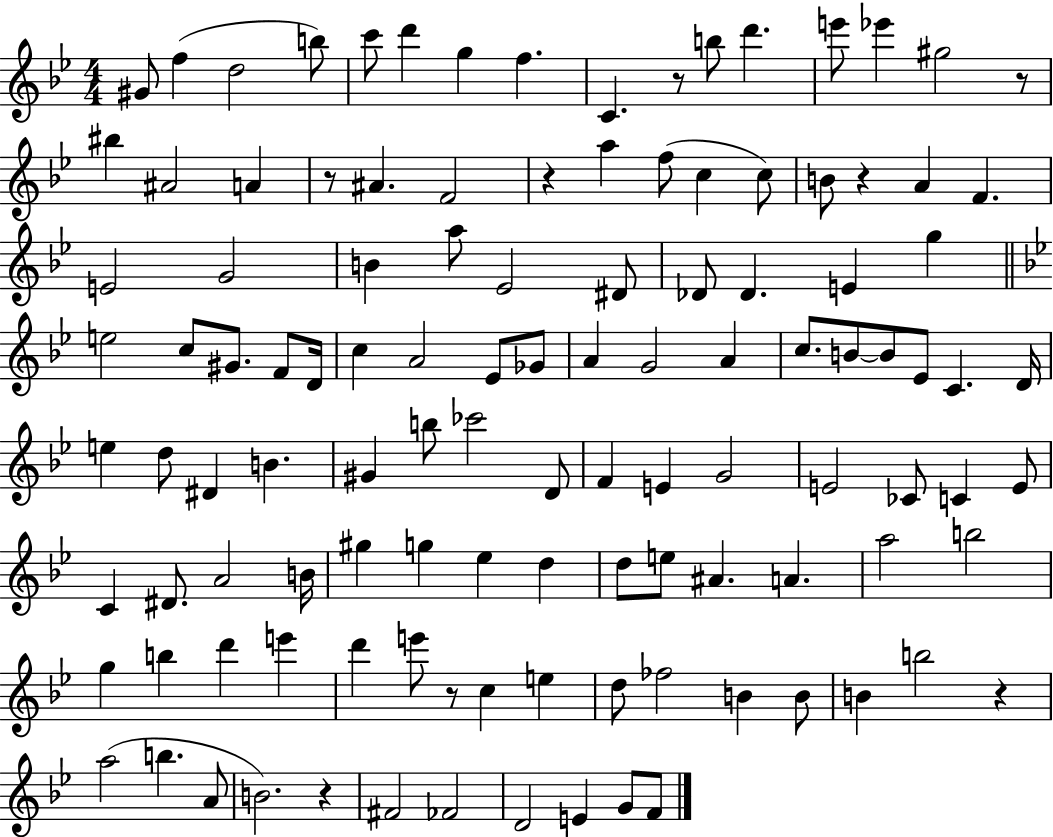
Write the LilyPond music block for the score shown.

{
  \clef treble
  \numericTimeSignature
  \time 4/4
  \key bes \major
  gis'8 f''4( d''2 b''8) | c'''8 d'''4 g''4 f''4. | c'4. r8 b''8 d'''4. | e'''8 ees'''4 gis''2 r8 | \break bis''4 ais'2 a'4 | r8 ais'4. f'2 | r4 a''4 f''8( c''4 c''8) | b'8 r4 a'4 f'4. | \break e'2 g'2 | b'4 a''8 ees'2 dis'8 | des'8 des'4. e'4 g''4 | \bar "||" \break \key bes \major e''2 c''8 gis'8. f'8 d'16 | c''4 a'2 ees'8 ges'8 | a'4 g'2 a'4 | c''8. b'8~ b'8 ees'8 c'4. d'16 | \break e''4 d''8 dis'4 b'4. | gis'4 b''8 ces'''2 d'8 | f'4 e'4 g'2 | e'2 ces'8 c'4 e'8 | \break c'4 dis'8. a'2 b'16 | gis''4 g''4 ees''4 d''4 | d''8 e''8 ais'4. a'4. | a''2 b''2 | \break g''4 b''4 d'''4 e'''4 | d'''4 e'''8 r8 c''4 e''4 | d''8 fes''2 b'4 b'8 | b'4 b''2 r4 | \break a''2( b''4. a'8 | b'2.) r4 | fis'2 fes'2 | d'2 e'4 g'8 f'8 | \break \bar "|."
}